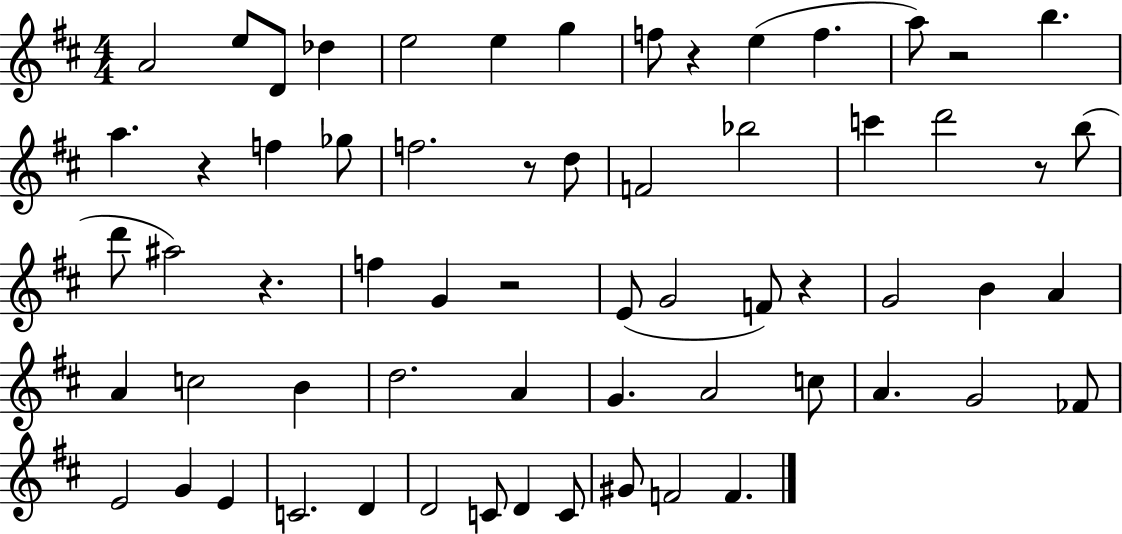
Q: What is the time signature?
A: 4/4